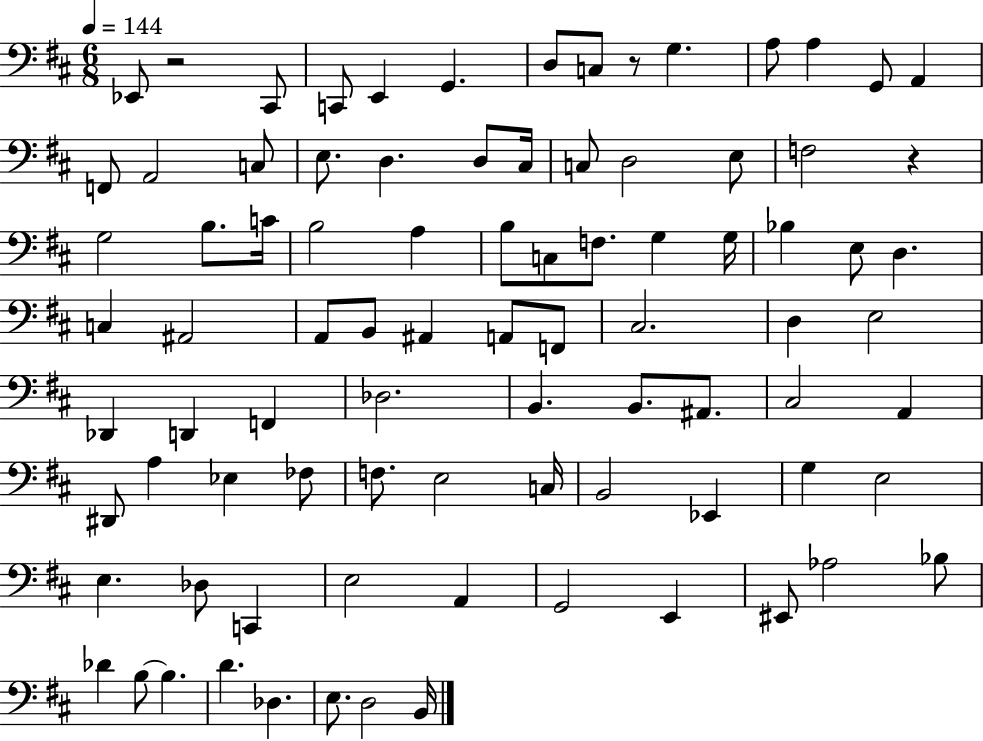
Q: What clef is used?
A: bass